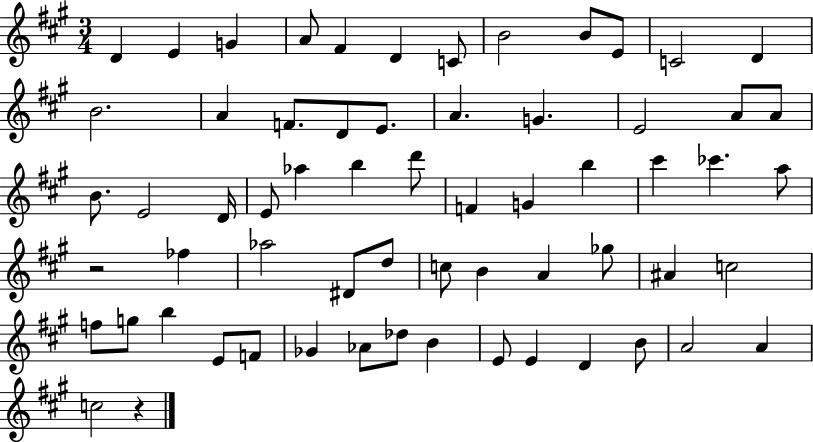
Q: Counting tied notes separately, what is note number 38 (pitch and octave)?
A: D#4